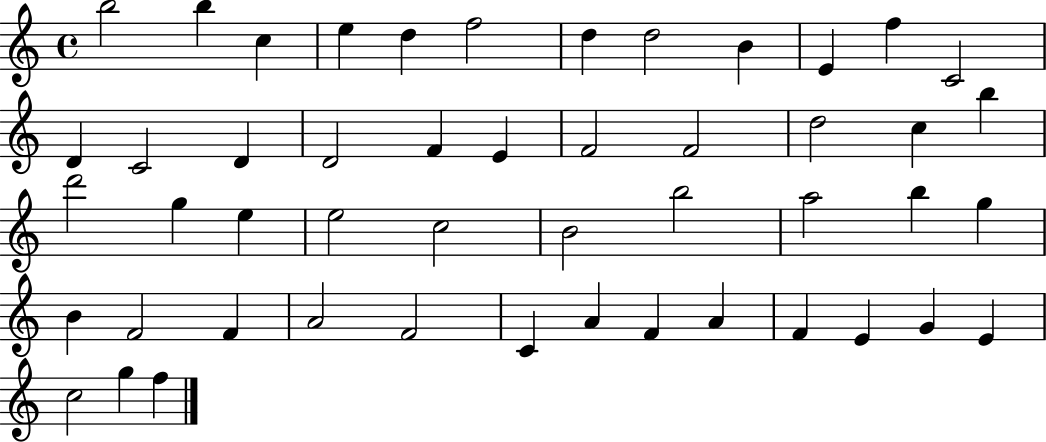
B5/h B5/q C5/q E5/q D5/q F5/h D5/q D5/h B4/q E4/q F5/q C4/h D4/q C4/h D4/q D4/h F4/q E4/q F4/h F4/h D5/h C5/q B5/q D6/h G5/q E5/q E5/h C5/h B4/h B5/h A5/h B5/q G5/q B4/q F4/h F4/q A4/h F4/h C4/q A4/q F4/q A4/q F4/q E4/q G4/q E4/q C5/h G5/q F5/q